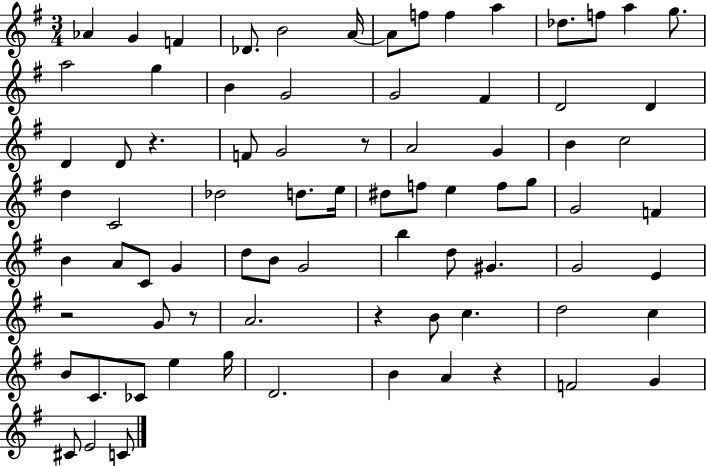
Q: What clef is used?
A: treble